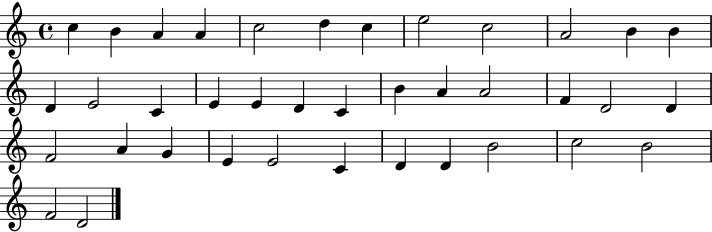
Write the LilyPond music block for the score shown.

{
  \clef treble
  \time 4/4
  \defaultTimeSignature
  \key c \major
  c''4 b'4 a'4 a'4 | c''2 d''4 c''4 | e''2 c''2 | a'2 b'4 b'4 | \break d'4 e'2 c'4 | e'4 e'4 d'4 c'4 | b'4 a'4 a'2 | f'4 d'2 d'4 | \break f'2 a'4 g'4 | e'4 e'2 c'4 | d'4 d'4 b'2 | c''2 b'2 | \break f'2 d'2 | \bar "|."
}